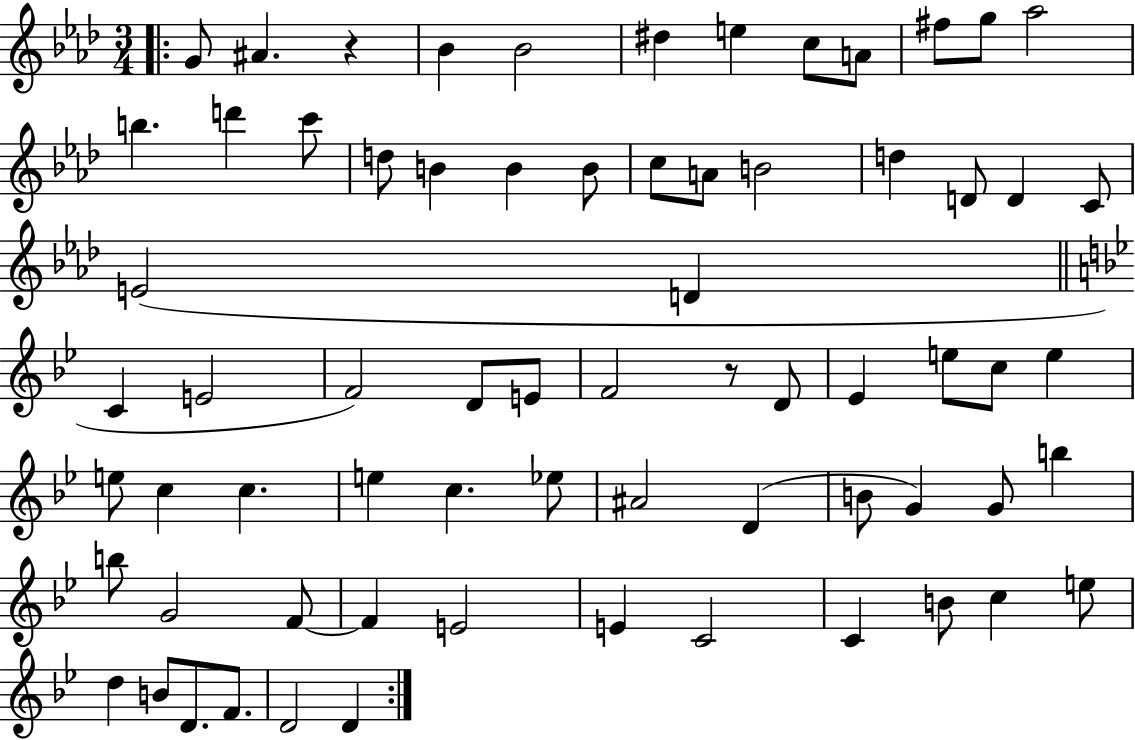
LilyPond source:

{
  \clef treble
  \numericTimeSignature
  \time 3/4
  \key aes \major
  \repeat volta 2 { \bar ".|:" g'8 ais'4. r4 | bes'4 bes'2 | dis''4 e''4 c''8 a'8 | fis''8 g''8 aes''2 | \break b''4. d'''4 c'''8 | d''8 b'4 b'4 b'8 | c''8 a'8 b'2 | d''4 d'8 d'4 c'8 | \break e'2( d'4 | \bar "||" \break \key bes \major c'4 e'2 | f'2) d'8 e'8 | f'2 r8 d'8 | ees'4 e''8 c''8 e''4 | \break e''8 c''4 c''4. | e''4 c''4. ees''8 | ais'2 d'4( | b'8 g'4) g'8 b''4 | \break b''8 g'2 f'8~ | f'4 e'2 | e'4 c'2 | c'4 b'8 c''4 e''8 | \break d''4 b'8 d'8. f'8. | d'2 d'4 | }
}